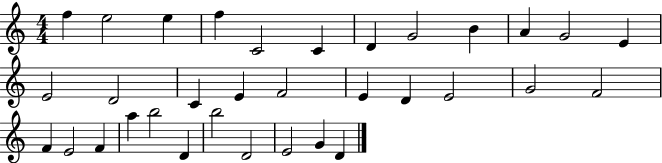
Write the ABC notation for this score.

X:1
T:
M:4/4
L:1/8
K:C
f2 e4 e2 | f2 C4 C2 | D2 G4 B2 | A2 G4 E2 |
E4 D4 | C2 E2 F4 | E2 D2 E4 | G4 F4 |
F2 E4 F2 | a2 b4 D2 | b4 D4 | E4 G2 D2 |]